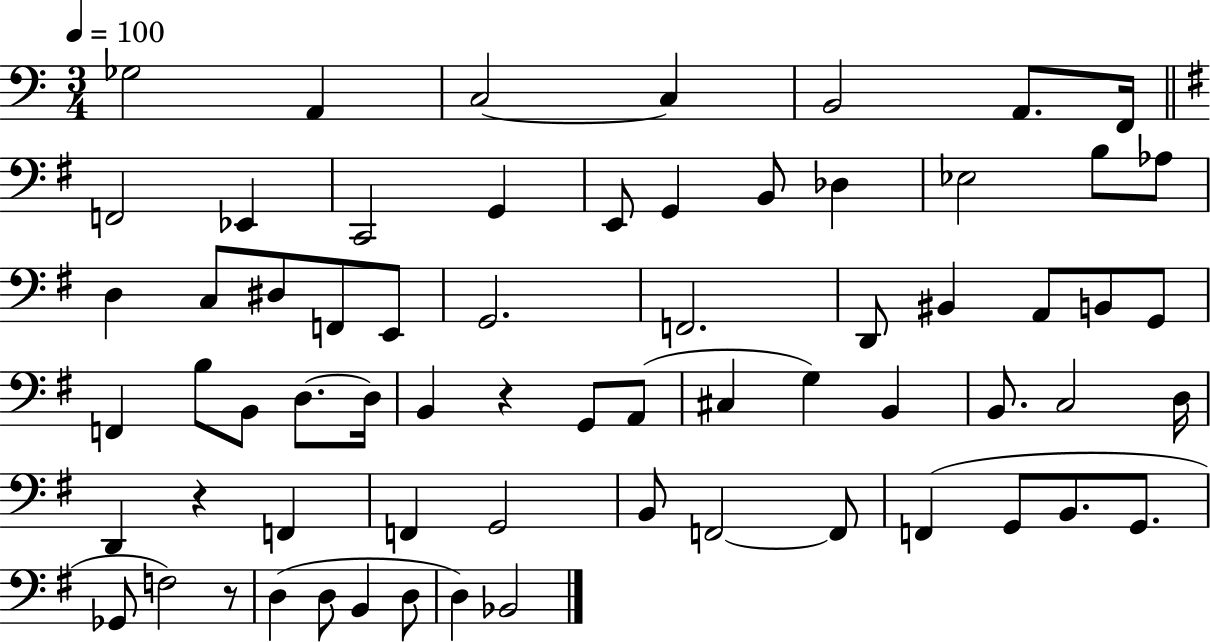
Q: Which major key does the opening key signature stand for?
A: C major